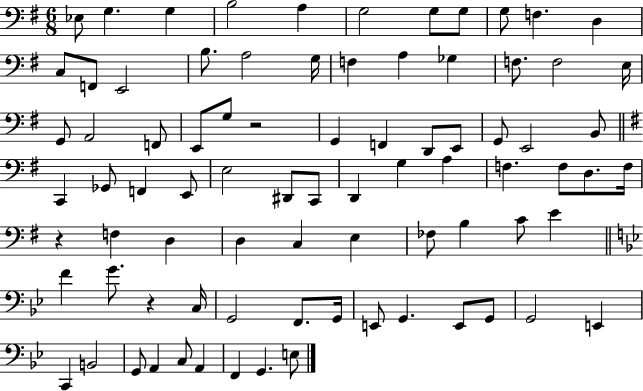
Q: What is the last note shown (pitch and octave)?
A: E3